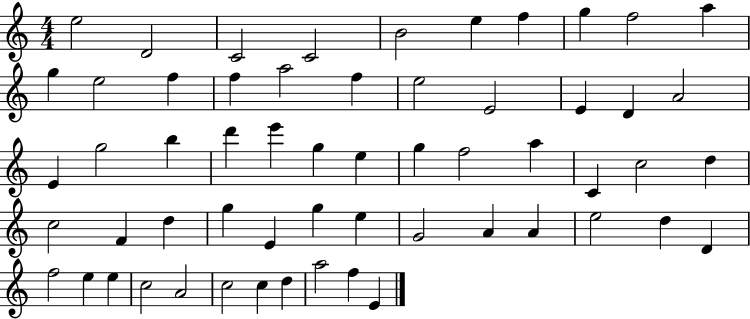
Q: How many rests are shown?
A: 0